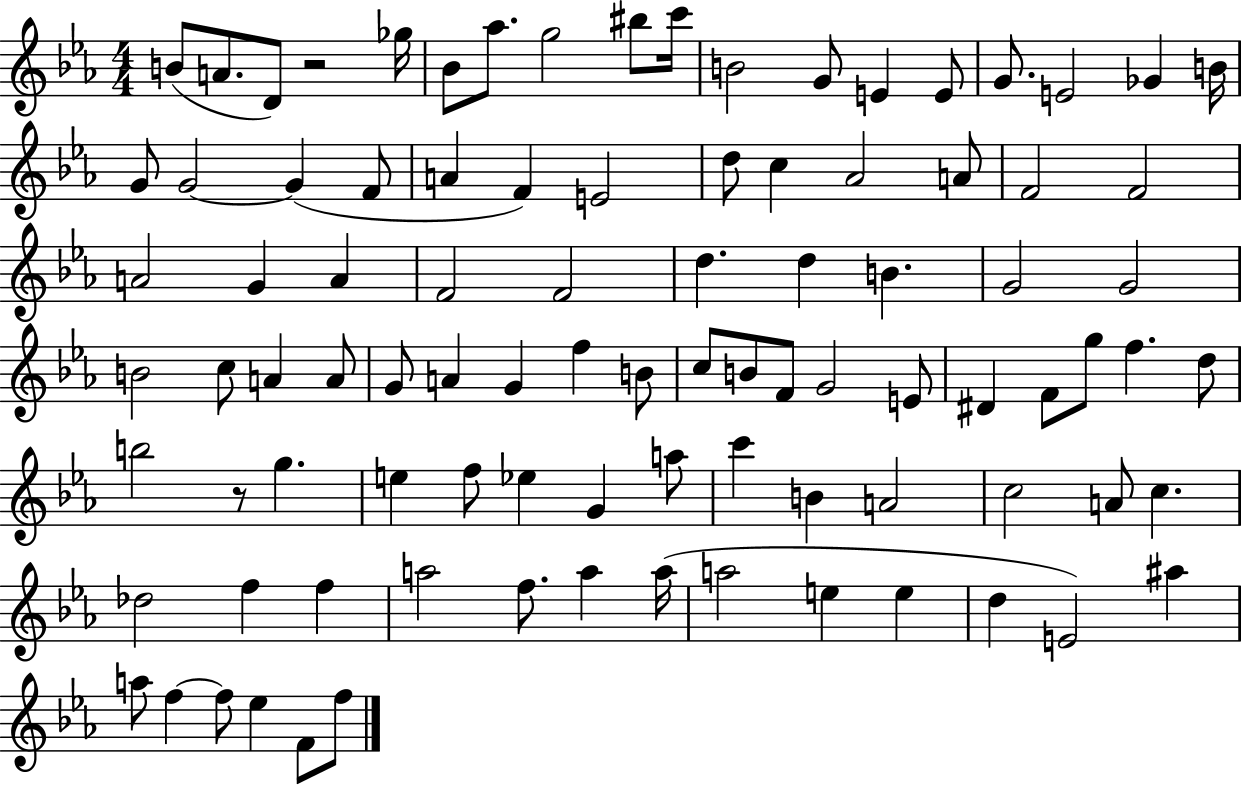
B4/e A4/e. D4/e R/h Gb5/s Bb4/e Ab5/e. G5/h B#5/e C6/s B4/h G4/e E4/q E4/e G4/e. E4/h Gb4/q B4/s G4/e G4/h G4/q F4/e A4/q F4/q E4/h D5/e C5/q Ab4/h A4/e F4/h F4/h A4/h G4/q A4/q F4/h F4/h D5/q. D5/q B4/q. G4/h G4/h B4/h C5/e A4/q A4/e G4/e A4/q G4/q F5/q B4/e C5/e B4/e F4/e G4/h E4/e D#4/q F4/e G5/e F5/q. D5/e B5/h R/e G5/q. E5/q F5/e Eb5/q G4/q A5/e C6/q B4/q A4/h C5/h A4/e C5/q. Db5/h F5/q F5/q A5/h F5/e. A5/q A5/s A5/h E5/q E5/q D5/q E4/h A#5/q A5/e F5/q F5/e Eb5/q F4/e F5/e